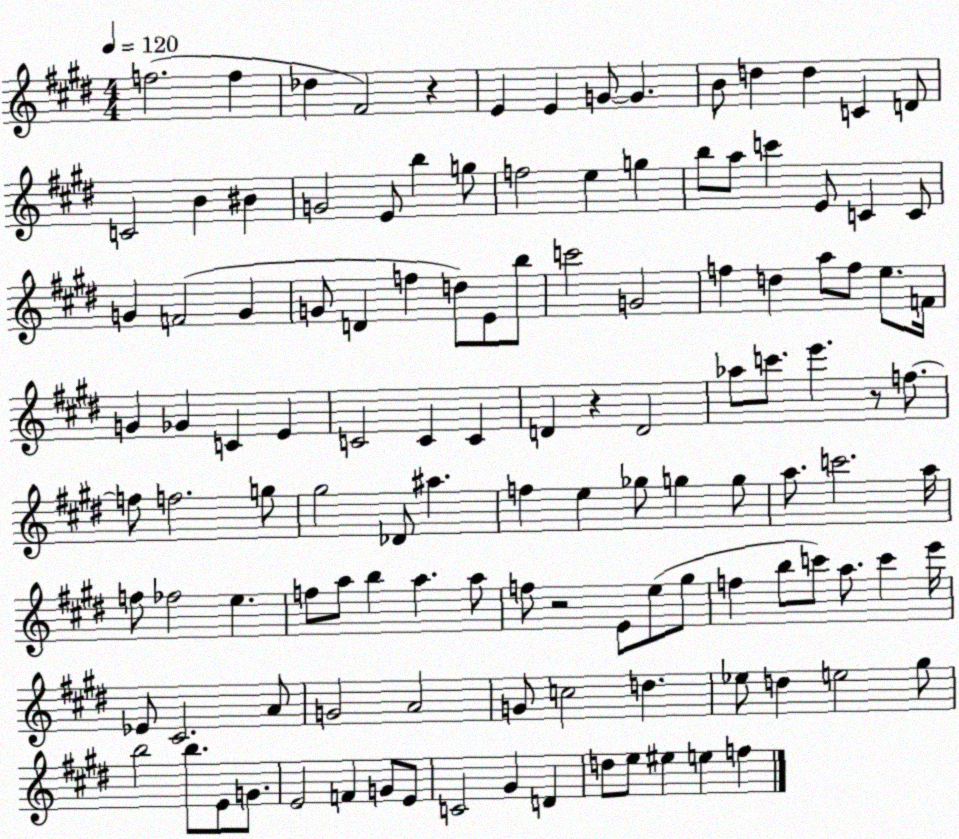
X:1
T:
M:4/4
L:1/8
Q:1/4=120
K:E
(=f6 =f2 | _d2 F4) z2 | E2 E2 =G- =G3 | B =d2 =d2 =C2 =D |
=C4 B2 ^B2 | =G4 E b2 =g | =f4 e2 =g2 | b a =c'2 E =C2 =C |
=G2 (=F4 =G2 | =G =D2 =f2 =d) E b | =c'4 =G4 | =f2 =d2 a =f e3/2 =F/2 |
=G2 _G2 =C2 E2 | =C4 =C2 =C2 | =D2 z2 =D4 | _a =c'3/2 e'3 z =f3/2- |
=f =f6 =g | g4 _D ^a3 | =f2 e2 _g =g2 =g | a3/2 =c'6 a/2 |
=f _f4 e3 | =f a b2 a3 a | =f z4 E (e g | =f2 b =c') a3/2 =c'2 e'/2 |
_E C6 A | =G4 A4 | =G =c4 =d3 | _e =d2 =e4 g |
b4 b3/2 E =G3/2 | E4 =F2 =G E | =C4 G2 =D2 | =d e ^e2 =e2 =f2 |]